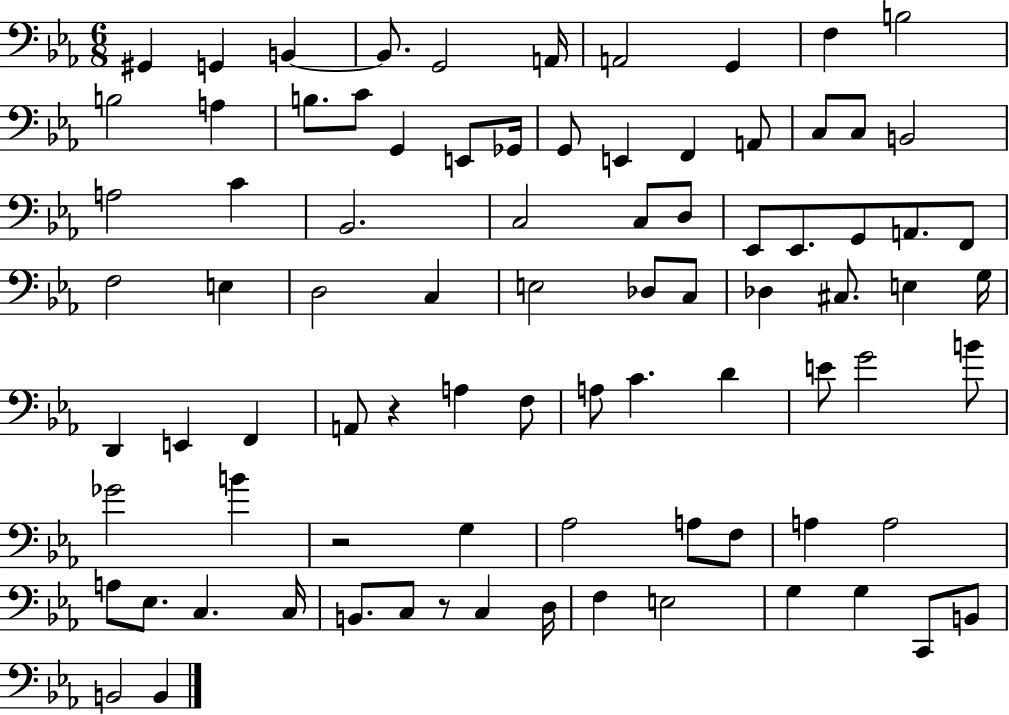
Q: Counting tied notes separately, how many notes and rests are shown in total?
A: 85